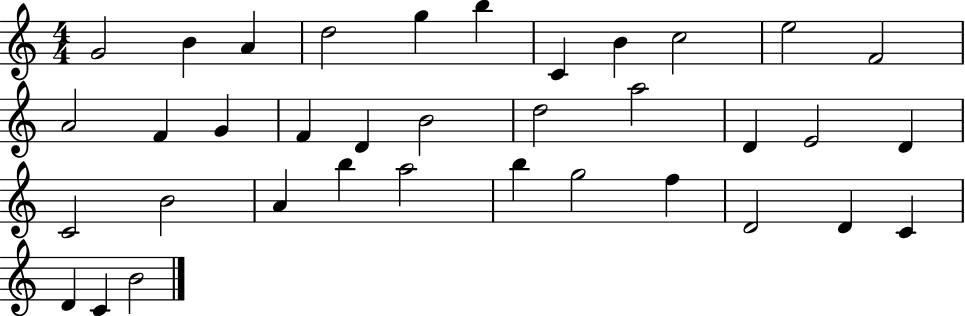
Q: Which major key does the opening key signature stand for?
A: C major